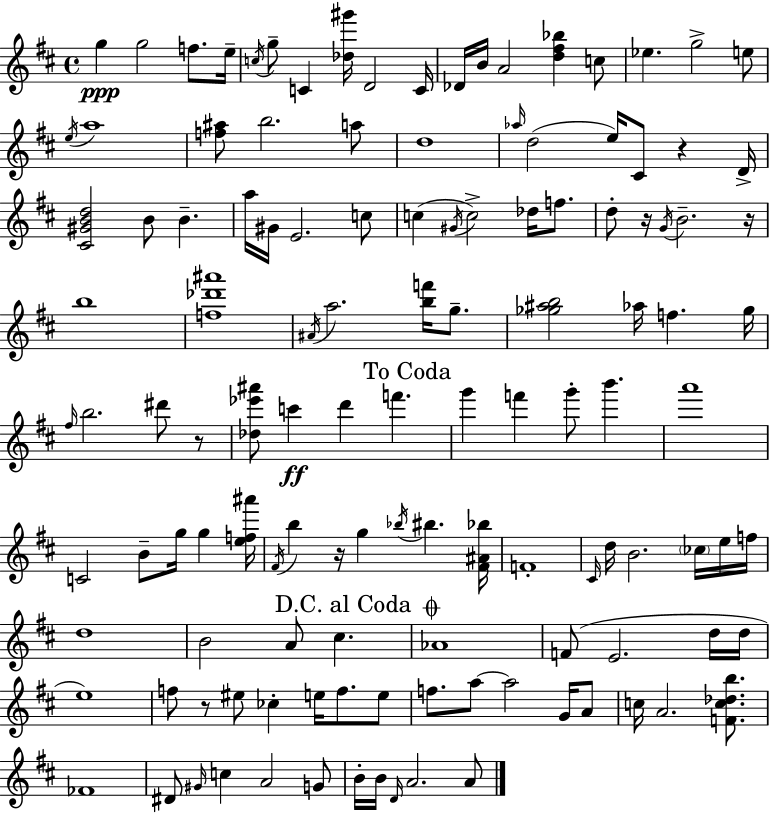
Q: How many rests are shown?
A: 6